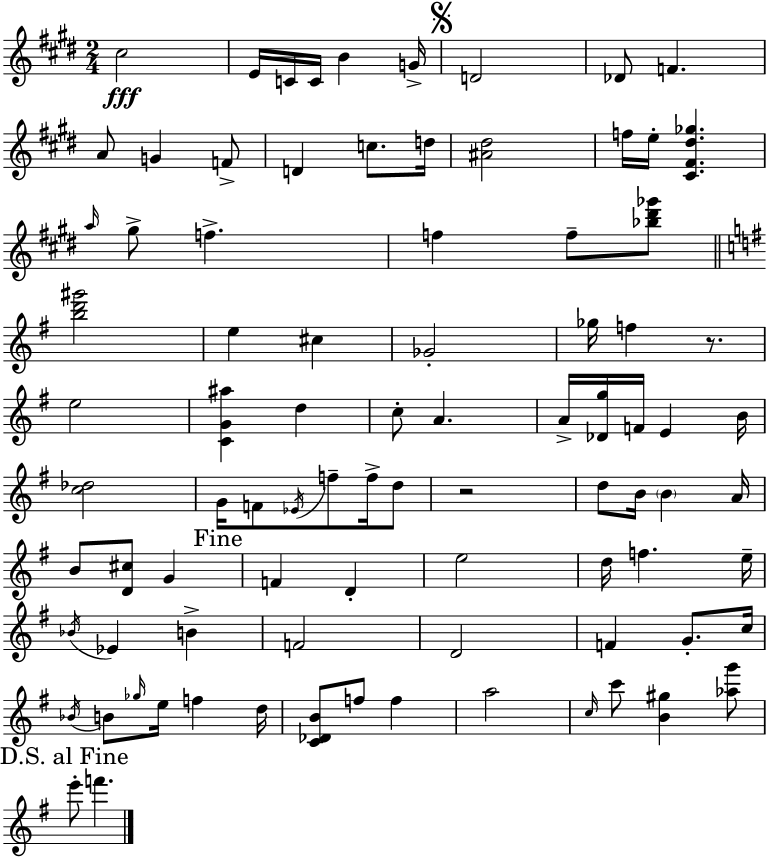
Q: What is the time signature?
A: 2/4